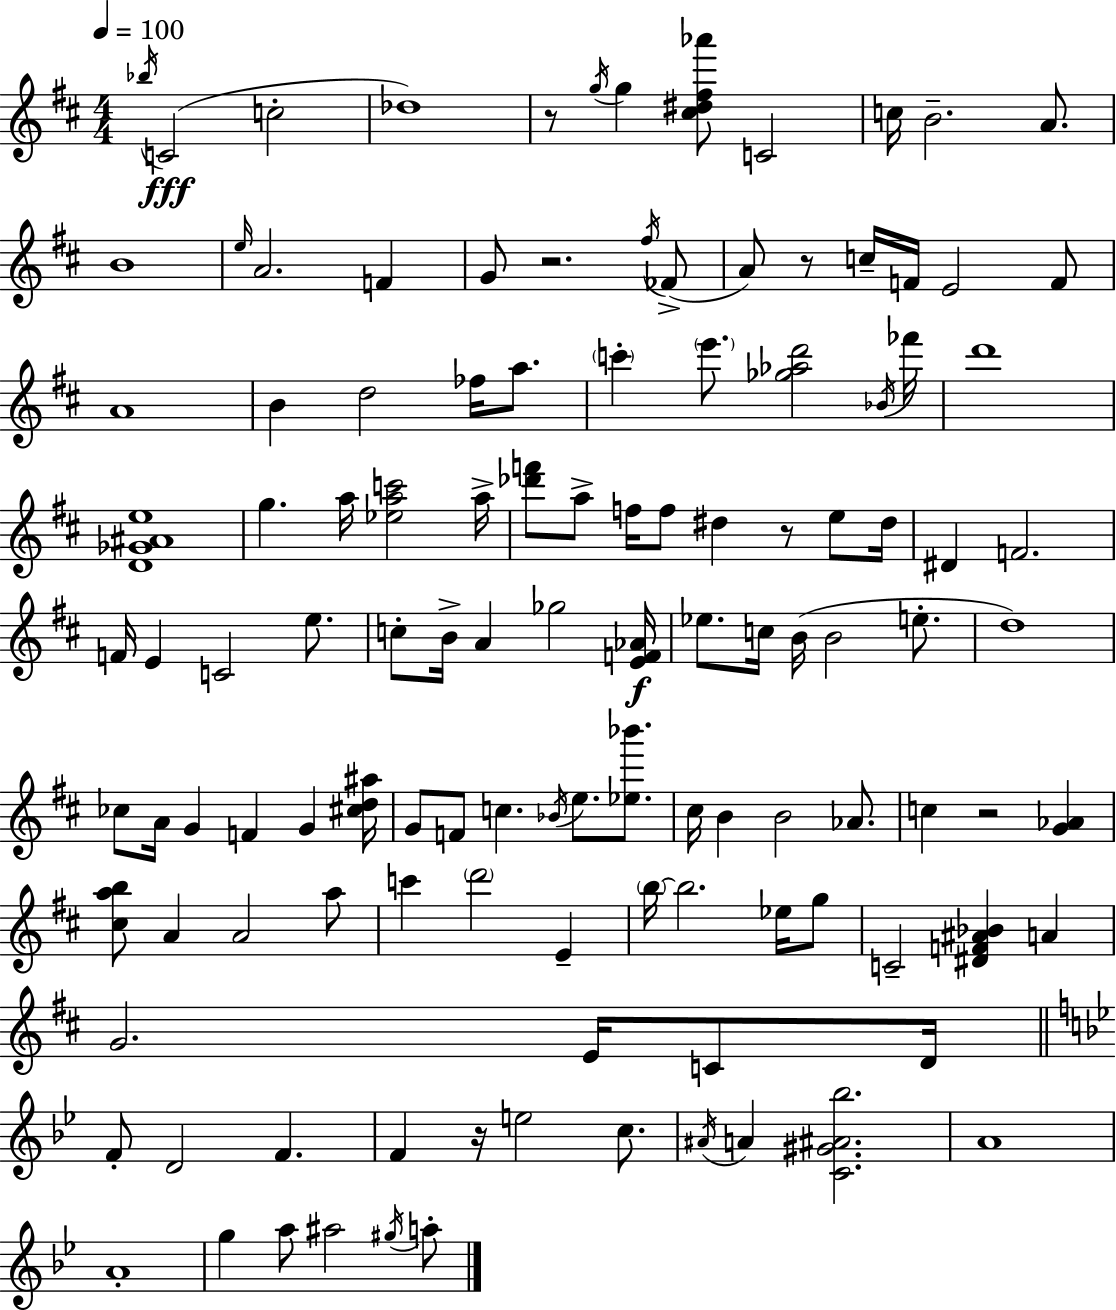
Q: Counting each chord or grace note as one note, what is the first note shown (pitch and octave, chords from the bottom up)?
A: Bb5